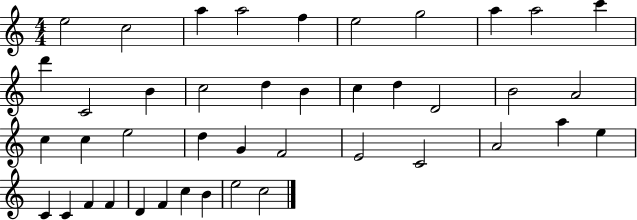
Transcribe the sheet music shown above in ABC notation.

X:1
T:
M:4/4
L:1/8
K:C
e4 c4 | a2 a4 f2 | e4 g4 | a2 a4 c'2 |
d'2 C4 B2 | c4 d2 B2 | c2 d2 D4 | B4 A4 |
c2 c2 e4 | d2 G2 F4 | E4 C4 | A4 a2 e2 |
C2 C2 F2 F2 | D2 F2 c2 B2 | e4 c4 |]